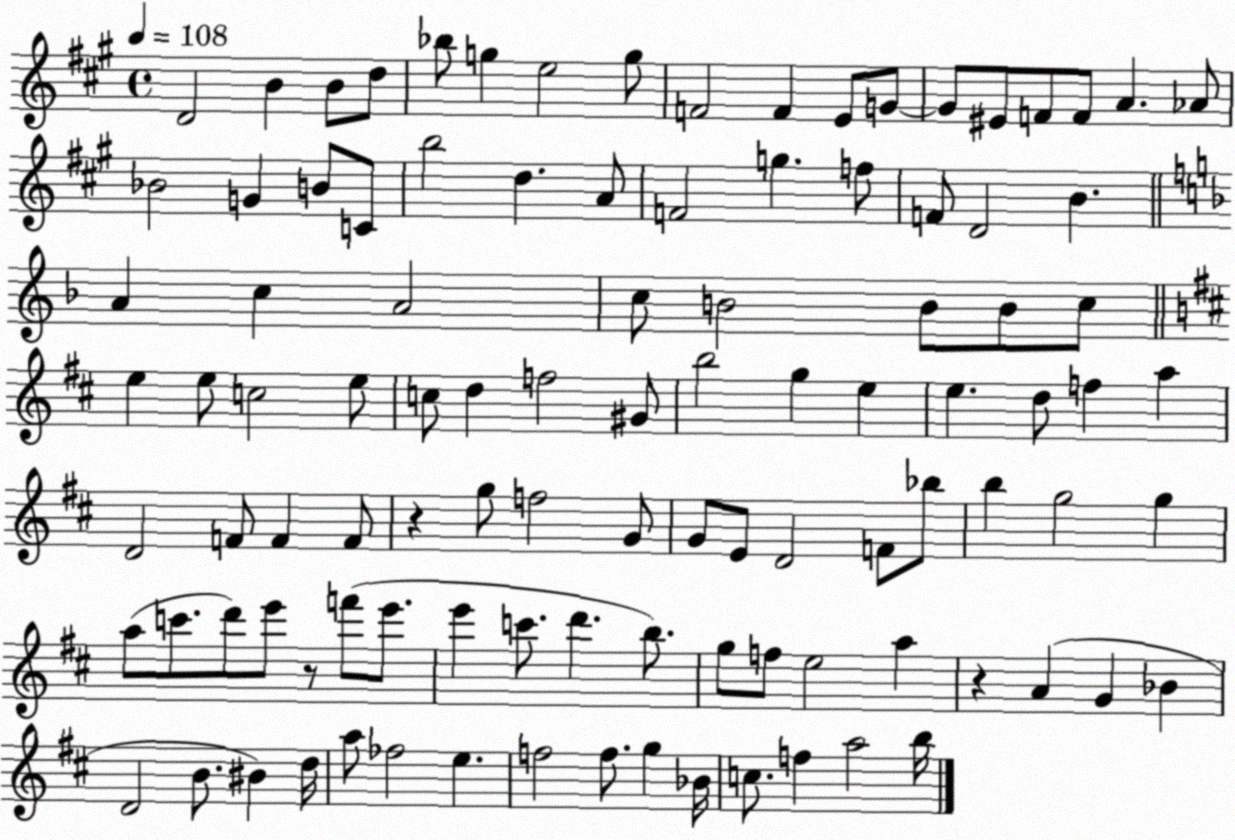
X:1
T:
M:C
L:1/8
Q:1/4=108
K:A
D4 B2 B d | _b =g2 e4 =g | =F4 =F2 E =G- | =G ^E =F =F A3 _A |
_B4 =G2 =B =C | b4 d3 A | =F4 =g3 =f | =F D4 B3 ||
K:Dm
A2 c2 A4 | c =B4 =B =B c ||
K:D
e2 e =c4 e | =c d2 =f4 ^G | b4 g2 e2 | e3 d =f2 a2 |
D4 =F =F2 =F | z2 g =f4 G | G E D4 =F _b | b2 g4 g2 |
(a =c'3/2 d') e' z (=f' e'3/2 | e'2 =c'3/2 d'3 b3/2) | g =f e4 a2 | z2 (A2 G2 _B2 |
D4 B3/2 ^B2) d/2 | a _f4 e3 | =f4 =f3/2 g2 _B/2 | =c3/2 =f2 a4 b/2 |]